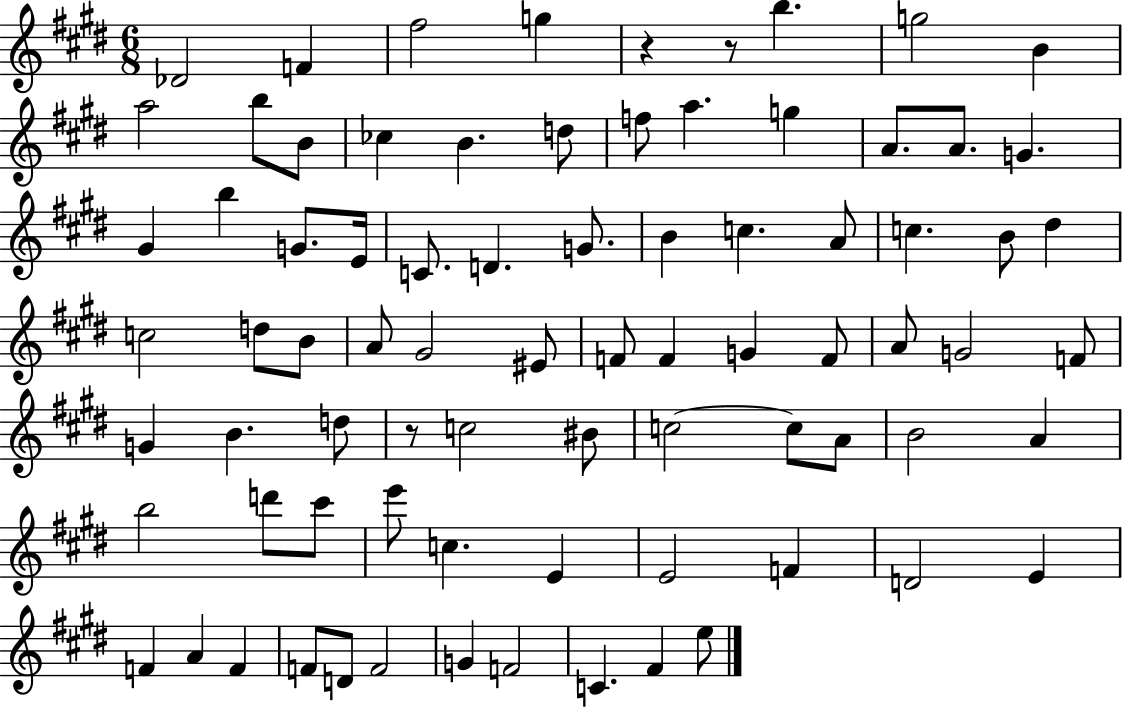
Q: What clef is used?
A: treble